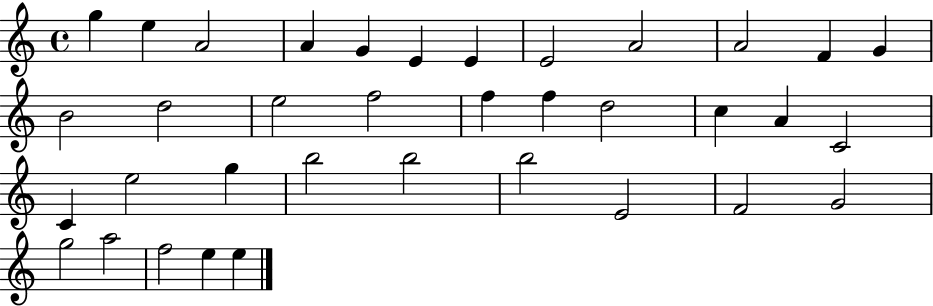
{
  \clef treble
  \time 4/4
  \defaultTimeSignature
  \key c \major
  g''4 e''4 a'2 | a'4 g'4 e'4 e'4 | e'2 a'2 | a'2 f'4 g'4 | \break b'2 d''2 | e''2 f''2 | f''4 f''4 d''2 | c''4 a'4 c'2 | \break c'4 e''2 g''4 | b''2 b''2 | b''2 e'2 | f'2 g'2 | \break g''2 a''2 | f''2 e''4 e''4 | \bar "|."
}